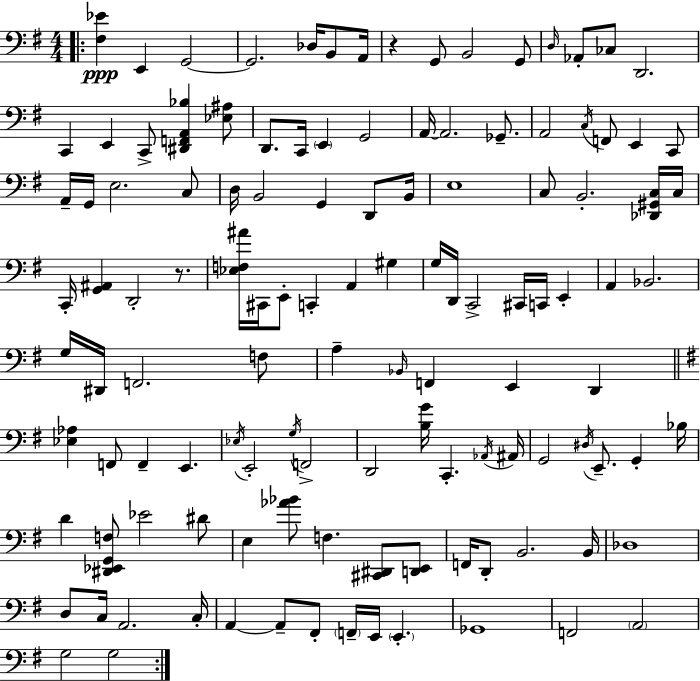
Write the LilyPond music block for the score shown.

{
  \clef bass
  \numericTimeSignature
  \time 4/4
  \key g \major
  \repeat volta 2 { \bar ".|:" <fis ees'>4\ppp e,4 g,2~ | g,2. des16 b,8 a,16 | r4 g,8 b,2 g,8 | \grace { d16 } aes,8-. ces8 d,2. | \break c,4 e,4 c,8-> <dis, f, a, bes>4 <ees ais>8 | d,8. c,16 \parenthesize e,4 g,2 | a,16~ a,2. ges,8.-- | a,2 \acciaccatura { c16 } f,8 e,4 c,8 | \break a,16-- g,16 e2. c8 | d16 b,2 g,4 d,8 b,16 | e1 | c8 b,2.-. <des, gis, c>16 c16 | \break c,16-. <g, ais,>4 d,2-. r8. | <ees f ais'>16 cis,16 e,8-. c,4-. a,4 gis4 | g16 d,16 c,2-> cis,16 c,16 e,4-. | a,4 bes,2. | \break g16 dis,16 f,2. f8 | a4-- \grace { bes,16 } f,4 e,4 d,4 | \bar "||" \break \key e \minor <ees aes>4 f,8 f,4-- e,4. | \acciaccatura { ees16 } e,2-. \acciaccatura { g16 } f,2-> | d,2 <b g'>16 c,4.-. \acciaccatura { aes,16 } ais,16 | g,2 \acciaccatura { dis16 } e,8.-- g,4-. bes16 | \break d'4 <dis, ees, g, f>8 ees'2 dis'8 | e4 <aes' bes'>8 f4. <cis, dis,>8 <d, e,>8 | f,16 d,8-. b,2. b,16 | des1 | \break d8 c16 a,2. c16-. | a,4~ a,8-- fis,8-. \parenthesize f,16-- e,16 \parenthesize e,4.-. | ges,1 | f,2 \parenthesize a,2 | \break g2 g2 | }
}